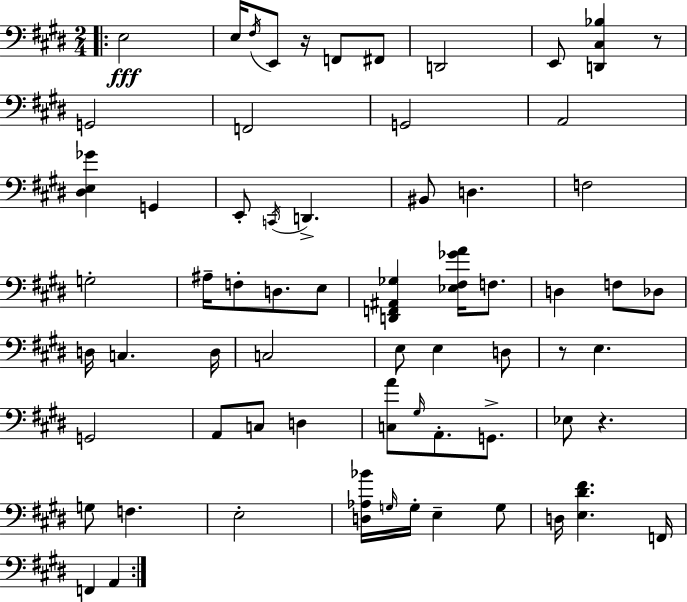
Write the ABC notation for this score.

X:1
T:
M:2/4
L:1/8
K:E clef=bass
|: !fff!E,4 | E,/2 {/F,/2} E,, z/2 =F,, ^F,, | =D,,4 | E,, [=D,,C,_B,]2 z |
=G,,4 | =F,,4 | =G,,4 | A,,4 |
[D,E,_G]2 =G,,2 | .E,, {/=C,,/2} !accent!=D,,3 | ^B,, =D,3 | =F,4 |
.=G,4 | !tenuto!^A,/2 .=F, =D,3/2 E, | [=D,,=F,,^A,,_G,]2 [_E,^F,_G=A]/2 =F,3/2 | =D,2 =F, _D, |
=D,/2 =C,3 =D,/2 | =C,4 | E, E,2 =D, | z E,3 |
=G,,4 | A,, =C, =D,2 | [=C,A] {G,/2} .A,,3/2 !accent!=G,,3/2 | _E, z3 |
=G, =F,3 | .E,4 | [=D,_A,_B]/2 {=G,/2} .=G,/2 !tenuto!E,2 =G, | =D,/2 [E,^DF]3 =F,,/2 |
=F,,2 A,,2 :|